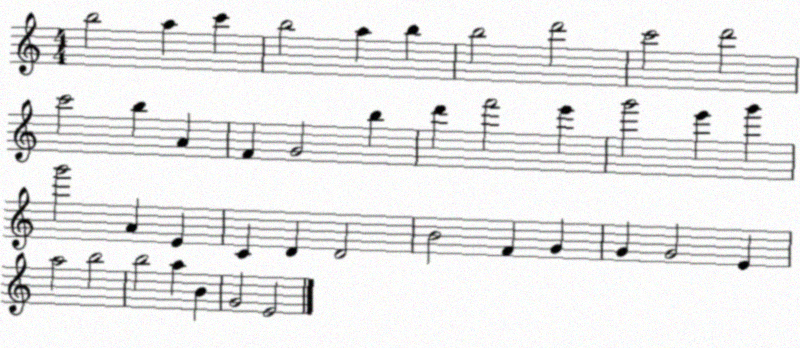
X:1
T:
M:4/4
L:1/8
K:C
b4 a2 c'2 | b4 a2 b2 | b4 d'4 | c'4 d'4 |
c'4 b2 A2 | F2 G4 b2 | d'2 f'4 e'2 | g'4 e'2 g'2 |
g'4 A2 E2 | C2 D2 D4 | B4 F2 G2 | G2 G4 E2 |
a4 b4 | b4 a2 B2 | G4 E4 |]